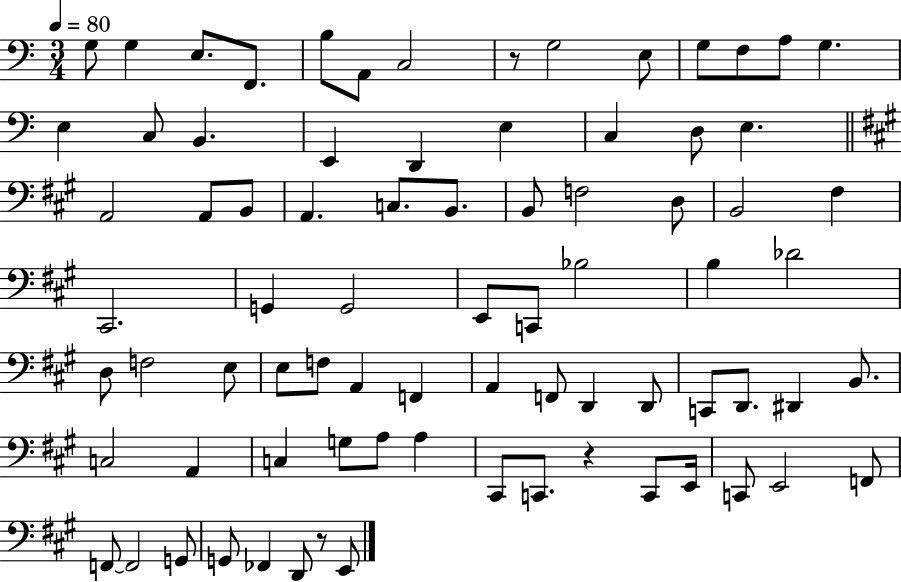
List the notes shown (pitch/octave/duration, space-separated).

G3/e G3/q E3/e. F2/e. B3/e A2/e C3/h R/e G3/h E3/e G3/e F3/e A3/e G3/q. E3/q C3/e B2/q. E2/q D2/q E3/q C3/q D3/e E3/q. A2/h A2/e B2/e A2/q. C3/e. B2/e. B2/e F3/h D3/e B2/h F#3/q C#2/h. G2/q G2/h E2/e C2/e Bb3/h B3/q Db4/h D3/e F3/h E3/e E3/e F3/e A2/q F2/q A2/q F2/e D2/q D2/e C2/e D2/e. D#2/q B2/e. C3/h A2/q C3/q G3/e A3/e A3/q C#2/e C2/e. R/q C2/e E2/s C2/e E2/h F2/e F2/e F2/h G2/e G2/e Fb2/q D2/e R/e E2/e